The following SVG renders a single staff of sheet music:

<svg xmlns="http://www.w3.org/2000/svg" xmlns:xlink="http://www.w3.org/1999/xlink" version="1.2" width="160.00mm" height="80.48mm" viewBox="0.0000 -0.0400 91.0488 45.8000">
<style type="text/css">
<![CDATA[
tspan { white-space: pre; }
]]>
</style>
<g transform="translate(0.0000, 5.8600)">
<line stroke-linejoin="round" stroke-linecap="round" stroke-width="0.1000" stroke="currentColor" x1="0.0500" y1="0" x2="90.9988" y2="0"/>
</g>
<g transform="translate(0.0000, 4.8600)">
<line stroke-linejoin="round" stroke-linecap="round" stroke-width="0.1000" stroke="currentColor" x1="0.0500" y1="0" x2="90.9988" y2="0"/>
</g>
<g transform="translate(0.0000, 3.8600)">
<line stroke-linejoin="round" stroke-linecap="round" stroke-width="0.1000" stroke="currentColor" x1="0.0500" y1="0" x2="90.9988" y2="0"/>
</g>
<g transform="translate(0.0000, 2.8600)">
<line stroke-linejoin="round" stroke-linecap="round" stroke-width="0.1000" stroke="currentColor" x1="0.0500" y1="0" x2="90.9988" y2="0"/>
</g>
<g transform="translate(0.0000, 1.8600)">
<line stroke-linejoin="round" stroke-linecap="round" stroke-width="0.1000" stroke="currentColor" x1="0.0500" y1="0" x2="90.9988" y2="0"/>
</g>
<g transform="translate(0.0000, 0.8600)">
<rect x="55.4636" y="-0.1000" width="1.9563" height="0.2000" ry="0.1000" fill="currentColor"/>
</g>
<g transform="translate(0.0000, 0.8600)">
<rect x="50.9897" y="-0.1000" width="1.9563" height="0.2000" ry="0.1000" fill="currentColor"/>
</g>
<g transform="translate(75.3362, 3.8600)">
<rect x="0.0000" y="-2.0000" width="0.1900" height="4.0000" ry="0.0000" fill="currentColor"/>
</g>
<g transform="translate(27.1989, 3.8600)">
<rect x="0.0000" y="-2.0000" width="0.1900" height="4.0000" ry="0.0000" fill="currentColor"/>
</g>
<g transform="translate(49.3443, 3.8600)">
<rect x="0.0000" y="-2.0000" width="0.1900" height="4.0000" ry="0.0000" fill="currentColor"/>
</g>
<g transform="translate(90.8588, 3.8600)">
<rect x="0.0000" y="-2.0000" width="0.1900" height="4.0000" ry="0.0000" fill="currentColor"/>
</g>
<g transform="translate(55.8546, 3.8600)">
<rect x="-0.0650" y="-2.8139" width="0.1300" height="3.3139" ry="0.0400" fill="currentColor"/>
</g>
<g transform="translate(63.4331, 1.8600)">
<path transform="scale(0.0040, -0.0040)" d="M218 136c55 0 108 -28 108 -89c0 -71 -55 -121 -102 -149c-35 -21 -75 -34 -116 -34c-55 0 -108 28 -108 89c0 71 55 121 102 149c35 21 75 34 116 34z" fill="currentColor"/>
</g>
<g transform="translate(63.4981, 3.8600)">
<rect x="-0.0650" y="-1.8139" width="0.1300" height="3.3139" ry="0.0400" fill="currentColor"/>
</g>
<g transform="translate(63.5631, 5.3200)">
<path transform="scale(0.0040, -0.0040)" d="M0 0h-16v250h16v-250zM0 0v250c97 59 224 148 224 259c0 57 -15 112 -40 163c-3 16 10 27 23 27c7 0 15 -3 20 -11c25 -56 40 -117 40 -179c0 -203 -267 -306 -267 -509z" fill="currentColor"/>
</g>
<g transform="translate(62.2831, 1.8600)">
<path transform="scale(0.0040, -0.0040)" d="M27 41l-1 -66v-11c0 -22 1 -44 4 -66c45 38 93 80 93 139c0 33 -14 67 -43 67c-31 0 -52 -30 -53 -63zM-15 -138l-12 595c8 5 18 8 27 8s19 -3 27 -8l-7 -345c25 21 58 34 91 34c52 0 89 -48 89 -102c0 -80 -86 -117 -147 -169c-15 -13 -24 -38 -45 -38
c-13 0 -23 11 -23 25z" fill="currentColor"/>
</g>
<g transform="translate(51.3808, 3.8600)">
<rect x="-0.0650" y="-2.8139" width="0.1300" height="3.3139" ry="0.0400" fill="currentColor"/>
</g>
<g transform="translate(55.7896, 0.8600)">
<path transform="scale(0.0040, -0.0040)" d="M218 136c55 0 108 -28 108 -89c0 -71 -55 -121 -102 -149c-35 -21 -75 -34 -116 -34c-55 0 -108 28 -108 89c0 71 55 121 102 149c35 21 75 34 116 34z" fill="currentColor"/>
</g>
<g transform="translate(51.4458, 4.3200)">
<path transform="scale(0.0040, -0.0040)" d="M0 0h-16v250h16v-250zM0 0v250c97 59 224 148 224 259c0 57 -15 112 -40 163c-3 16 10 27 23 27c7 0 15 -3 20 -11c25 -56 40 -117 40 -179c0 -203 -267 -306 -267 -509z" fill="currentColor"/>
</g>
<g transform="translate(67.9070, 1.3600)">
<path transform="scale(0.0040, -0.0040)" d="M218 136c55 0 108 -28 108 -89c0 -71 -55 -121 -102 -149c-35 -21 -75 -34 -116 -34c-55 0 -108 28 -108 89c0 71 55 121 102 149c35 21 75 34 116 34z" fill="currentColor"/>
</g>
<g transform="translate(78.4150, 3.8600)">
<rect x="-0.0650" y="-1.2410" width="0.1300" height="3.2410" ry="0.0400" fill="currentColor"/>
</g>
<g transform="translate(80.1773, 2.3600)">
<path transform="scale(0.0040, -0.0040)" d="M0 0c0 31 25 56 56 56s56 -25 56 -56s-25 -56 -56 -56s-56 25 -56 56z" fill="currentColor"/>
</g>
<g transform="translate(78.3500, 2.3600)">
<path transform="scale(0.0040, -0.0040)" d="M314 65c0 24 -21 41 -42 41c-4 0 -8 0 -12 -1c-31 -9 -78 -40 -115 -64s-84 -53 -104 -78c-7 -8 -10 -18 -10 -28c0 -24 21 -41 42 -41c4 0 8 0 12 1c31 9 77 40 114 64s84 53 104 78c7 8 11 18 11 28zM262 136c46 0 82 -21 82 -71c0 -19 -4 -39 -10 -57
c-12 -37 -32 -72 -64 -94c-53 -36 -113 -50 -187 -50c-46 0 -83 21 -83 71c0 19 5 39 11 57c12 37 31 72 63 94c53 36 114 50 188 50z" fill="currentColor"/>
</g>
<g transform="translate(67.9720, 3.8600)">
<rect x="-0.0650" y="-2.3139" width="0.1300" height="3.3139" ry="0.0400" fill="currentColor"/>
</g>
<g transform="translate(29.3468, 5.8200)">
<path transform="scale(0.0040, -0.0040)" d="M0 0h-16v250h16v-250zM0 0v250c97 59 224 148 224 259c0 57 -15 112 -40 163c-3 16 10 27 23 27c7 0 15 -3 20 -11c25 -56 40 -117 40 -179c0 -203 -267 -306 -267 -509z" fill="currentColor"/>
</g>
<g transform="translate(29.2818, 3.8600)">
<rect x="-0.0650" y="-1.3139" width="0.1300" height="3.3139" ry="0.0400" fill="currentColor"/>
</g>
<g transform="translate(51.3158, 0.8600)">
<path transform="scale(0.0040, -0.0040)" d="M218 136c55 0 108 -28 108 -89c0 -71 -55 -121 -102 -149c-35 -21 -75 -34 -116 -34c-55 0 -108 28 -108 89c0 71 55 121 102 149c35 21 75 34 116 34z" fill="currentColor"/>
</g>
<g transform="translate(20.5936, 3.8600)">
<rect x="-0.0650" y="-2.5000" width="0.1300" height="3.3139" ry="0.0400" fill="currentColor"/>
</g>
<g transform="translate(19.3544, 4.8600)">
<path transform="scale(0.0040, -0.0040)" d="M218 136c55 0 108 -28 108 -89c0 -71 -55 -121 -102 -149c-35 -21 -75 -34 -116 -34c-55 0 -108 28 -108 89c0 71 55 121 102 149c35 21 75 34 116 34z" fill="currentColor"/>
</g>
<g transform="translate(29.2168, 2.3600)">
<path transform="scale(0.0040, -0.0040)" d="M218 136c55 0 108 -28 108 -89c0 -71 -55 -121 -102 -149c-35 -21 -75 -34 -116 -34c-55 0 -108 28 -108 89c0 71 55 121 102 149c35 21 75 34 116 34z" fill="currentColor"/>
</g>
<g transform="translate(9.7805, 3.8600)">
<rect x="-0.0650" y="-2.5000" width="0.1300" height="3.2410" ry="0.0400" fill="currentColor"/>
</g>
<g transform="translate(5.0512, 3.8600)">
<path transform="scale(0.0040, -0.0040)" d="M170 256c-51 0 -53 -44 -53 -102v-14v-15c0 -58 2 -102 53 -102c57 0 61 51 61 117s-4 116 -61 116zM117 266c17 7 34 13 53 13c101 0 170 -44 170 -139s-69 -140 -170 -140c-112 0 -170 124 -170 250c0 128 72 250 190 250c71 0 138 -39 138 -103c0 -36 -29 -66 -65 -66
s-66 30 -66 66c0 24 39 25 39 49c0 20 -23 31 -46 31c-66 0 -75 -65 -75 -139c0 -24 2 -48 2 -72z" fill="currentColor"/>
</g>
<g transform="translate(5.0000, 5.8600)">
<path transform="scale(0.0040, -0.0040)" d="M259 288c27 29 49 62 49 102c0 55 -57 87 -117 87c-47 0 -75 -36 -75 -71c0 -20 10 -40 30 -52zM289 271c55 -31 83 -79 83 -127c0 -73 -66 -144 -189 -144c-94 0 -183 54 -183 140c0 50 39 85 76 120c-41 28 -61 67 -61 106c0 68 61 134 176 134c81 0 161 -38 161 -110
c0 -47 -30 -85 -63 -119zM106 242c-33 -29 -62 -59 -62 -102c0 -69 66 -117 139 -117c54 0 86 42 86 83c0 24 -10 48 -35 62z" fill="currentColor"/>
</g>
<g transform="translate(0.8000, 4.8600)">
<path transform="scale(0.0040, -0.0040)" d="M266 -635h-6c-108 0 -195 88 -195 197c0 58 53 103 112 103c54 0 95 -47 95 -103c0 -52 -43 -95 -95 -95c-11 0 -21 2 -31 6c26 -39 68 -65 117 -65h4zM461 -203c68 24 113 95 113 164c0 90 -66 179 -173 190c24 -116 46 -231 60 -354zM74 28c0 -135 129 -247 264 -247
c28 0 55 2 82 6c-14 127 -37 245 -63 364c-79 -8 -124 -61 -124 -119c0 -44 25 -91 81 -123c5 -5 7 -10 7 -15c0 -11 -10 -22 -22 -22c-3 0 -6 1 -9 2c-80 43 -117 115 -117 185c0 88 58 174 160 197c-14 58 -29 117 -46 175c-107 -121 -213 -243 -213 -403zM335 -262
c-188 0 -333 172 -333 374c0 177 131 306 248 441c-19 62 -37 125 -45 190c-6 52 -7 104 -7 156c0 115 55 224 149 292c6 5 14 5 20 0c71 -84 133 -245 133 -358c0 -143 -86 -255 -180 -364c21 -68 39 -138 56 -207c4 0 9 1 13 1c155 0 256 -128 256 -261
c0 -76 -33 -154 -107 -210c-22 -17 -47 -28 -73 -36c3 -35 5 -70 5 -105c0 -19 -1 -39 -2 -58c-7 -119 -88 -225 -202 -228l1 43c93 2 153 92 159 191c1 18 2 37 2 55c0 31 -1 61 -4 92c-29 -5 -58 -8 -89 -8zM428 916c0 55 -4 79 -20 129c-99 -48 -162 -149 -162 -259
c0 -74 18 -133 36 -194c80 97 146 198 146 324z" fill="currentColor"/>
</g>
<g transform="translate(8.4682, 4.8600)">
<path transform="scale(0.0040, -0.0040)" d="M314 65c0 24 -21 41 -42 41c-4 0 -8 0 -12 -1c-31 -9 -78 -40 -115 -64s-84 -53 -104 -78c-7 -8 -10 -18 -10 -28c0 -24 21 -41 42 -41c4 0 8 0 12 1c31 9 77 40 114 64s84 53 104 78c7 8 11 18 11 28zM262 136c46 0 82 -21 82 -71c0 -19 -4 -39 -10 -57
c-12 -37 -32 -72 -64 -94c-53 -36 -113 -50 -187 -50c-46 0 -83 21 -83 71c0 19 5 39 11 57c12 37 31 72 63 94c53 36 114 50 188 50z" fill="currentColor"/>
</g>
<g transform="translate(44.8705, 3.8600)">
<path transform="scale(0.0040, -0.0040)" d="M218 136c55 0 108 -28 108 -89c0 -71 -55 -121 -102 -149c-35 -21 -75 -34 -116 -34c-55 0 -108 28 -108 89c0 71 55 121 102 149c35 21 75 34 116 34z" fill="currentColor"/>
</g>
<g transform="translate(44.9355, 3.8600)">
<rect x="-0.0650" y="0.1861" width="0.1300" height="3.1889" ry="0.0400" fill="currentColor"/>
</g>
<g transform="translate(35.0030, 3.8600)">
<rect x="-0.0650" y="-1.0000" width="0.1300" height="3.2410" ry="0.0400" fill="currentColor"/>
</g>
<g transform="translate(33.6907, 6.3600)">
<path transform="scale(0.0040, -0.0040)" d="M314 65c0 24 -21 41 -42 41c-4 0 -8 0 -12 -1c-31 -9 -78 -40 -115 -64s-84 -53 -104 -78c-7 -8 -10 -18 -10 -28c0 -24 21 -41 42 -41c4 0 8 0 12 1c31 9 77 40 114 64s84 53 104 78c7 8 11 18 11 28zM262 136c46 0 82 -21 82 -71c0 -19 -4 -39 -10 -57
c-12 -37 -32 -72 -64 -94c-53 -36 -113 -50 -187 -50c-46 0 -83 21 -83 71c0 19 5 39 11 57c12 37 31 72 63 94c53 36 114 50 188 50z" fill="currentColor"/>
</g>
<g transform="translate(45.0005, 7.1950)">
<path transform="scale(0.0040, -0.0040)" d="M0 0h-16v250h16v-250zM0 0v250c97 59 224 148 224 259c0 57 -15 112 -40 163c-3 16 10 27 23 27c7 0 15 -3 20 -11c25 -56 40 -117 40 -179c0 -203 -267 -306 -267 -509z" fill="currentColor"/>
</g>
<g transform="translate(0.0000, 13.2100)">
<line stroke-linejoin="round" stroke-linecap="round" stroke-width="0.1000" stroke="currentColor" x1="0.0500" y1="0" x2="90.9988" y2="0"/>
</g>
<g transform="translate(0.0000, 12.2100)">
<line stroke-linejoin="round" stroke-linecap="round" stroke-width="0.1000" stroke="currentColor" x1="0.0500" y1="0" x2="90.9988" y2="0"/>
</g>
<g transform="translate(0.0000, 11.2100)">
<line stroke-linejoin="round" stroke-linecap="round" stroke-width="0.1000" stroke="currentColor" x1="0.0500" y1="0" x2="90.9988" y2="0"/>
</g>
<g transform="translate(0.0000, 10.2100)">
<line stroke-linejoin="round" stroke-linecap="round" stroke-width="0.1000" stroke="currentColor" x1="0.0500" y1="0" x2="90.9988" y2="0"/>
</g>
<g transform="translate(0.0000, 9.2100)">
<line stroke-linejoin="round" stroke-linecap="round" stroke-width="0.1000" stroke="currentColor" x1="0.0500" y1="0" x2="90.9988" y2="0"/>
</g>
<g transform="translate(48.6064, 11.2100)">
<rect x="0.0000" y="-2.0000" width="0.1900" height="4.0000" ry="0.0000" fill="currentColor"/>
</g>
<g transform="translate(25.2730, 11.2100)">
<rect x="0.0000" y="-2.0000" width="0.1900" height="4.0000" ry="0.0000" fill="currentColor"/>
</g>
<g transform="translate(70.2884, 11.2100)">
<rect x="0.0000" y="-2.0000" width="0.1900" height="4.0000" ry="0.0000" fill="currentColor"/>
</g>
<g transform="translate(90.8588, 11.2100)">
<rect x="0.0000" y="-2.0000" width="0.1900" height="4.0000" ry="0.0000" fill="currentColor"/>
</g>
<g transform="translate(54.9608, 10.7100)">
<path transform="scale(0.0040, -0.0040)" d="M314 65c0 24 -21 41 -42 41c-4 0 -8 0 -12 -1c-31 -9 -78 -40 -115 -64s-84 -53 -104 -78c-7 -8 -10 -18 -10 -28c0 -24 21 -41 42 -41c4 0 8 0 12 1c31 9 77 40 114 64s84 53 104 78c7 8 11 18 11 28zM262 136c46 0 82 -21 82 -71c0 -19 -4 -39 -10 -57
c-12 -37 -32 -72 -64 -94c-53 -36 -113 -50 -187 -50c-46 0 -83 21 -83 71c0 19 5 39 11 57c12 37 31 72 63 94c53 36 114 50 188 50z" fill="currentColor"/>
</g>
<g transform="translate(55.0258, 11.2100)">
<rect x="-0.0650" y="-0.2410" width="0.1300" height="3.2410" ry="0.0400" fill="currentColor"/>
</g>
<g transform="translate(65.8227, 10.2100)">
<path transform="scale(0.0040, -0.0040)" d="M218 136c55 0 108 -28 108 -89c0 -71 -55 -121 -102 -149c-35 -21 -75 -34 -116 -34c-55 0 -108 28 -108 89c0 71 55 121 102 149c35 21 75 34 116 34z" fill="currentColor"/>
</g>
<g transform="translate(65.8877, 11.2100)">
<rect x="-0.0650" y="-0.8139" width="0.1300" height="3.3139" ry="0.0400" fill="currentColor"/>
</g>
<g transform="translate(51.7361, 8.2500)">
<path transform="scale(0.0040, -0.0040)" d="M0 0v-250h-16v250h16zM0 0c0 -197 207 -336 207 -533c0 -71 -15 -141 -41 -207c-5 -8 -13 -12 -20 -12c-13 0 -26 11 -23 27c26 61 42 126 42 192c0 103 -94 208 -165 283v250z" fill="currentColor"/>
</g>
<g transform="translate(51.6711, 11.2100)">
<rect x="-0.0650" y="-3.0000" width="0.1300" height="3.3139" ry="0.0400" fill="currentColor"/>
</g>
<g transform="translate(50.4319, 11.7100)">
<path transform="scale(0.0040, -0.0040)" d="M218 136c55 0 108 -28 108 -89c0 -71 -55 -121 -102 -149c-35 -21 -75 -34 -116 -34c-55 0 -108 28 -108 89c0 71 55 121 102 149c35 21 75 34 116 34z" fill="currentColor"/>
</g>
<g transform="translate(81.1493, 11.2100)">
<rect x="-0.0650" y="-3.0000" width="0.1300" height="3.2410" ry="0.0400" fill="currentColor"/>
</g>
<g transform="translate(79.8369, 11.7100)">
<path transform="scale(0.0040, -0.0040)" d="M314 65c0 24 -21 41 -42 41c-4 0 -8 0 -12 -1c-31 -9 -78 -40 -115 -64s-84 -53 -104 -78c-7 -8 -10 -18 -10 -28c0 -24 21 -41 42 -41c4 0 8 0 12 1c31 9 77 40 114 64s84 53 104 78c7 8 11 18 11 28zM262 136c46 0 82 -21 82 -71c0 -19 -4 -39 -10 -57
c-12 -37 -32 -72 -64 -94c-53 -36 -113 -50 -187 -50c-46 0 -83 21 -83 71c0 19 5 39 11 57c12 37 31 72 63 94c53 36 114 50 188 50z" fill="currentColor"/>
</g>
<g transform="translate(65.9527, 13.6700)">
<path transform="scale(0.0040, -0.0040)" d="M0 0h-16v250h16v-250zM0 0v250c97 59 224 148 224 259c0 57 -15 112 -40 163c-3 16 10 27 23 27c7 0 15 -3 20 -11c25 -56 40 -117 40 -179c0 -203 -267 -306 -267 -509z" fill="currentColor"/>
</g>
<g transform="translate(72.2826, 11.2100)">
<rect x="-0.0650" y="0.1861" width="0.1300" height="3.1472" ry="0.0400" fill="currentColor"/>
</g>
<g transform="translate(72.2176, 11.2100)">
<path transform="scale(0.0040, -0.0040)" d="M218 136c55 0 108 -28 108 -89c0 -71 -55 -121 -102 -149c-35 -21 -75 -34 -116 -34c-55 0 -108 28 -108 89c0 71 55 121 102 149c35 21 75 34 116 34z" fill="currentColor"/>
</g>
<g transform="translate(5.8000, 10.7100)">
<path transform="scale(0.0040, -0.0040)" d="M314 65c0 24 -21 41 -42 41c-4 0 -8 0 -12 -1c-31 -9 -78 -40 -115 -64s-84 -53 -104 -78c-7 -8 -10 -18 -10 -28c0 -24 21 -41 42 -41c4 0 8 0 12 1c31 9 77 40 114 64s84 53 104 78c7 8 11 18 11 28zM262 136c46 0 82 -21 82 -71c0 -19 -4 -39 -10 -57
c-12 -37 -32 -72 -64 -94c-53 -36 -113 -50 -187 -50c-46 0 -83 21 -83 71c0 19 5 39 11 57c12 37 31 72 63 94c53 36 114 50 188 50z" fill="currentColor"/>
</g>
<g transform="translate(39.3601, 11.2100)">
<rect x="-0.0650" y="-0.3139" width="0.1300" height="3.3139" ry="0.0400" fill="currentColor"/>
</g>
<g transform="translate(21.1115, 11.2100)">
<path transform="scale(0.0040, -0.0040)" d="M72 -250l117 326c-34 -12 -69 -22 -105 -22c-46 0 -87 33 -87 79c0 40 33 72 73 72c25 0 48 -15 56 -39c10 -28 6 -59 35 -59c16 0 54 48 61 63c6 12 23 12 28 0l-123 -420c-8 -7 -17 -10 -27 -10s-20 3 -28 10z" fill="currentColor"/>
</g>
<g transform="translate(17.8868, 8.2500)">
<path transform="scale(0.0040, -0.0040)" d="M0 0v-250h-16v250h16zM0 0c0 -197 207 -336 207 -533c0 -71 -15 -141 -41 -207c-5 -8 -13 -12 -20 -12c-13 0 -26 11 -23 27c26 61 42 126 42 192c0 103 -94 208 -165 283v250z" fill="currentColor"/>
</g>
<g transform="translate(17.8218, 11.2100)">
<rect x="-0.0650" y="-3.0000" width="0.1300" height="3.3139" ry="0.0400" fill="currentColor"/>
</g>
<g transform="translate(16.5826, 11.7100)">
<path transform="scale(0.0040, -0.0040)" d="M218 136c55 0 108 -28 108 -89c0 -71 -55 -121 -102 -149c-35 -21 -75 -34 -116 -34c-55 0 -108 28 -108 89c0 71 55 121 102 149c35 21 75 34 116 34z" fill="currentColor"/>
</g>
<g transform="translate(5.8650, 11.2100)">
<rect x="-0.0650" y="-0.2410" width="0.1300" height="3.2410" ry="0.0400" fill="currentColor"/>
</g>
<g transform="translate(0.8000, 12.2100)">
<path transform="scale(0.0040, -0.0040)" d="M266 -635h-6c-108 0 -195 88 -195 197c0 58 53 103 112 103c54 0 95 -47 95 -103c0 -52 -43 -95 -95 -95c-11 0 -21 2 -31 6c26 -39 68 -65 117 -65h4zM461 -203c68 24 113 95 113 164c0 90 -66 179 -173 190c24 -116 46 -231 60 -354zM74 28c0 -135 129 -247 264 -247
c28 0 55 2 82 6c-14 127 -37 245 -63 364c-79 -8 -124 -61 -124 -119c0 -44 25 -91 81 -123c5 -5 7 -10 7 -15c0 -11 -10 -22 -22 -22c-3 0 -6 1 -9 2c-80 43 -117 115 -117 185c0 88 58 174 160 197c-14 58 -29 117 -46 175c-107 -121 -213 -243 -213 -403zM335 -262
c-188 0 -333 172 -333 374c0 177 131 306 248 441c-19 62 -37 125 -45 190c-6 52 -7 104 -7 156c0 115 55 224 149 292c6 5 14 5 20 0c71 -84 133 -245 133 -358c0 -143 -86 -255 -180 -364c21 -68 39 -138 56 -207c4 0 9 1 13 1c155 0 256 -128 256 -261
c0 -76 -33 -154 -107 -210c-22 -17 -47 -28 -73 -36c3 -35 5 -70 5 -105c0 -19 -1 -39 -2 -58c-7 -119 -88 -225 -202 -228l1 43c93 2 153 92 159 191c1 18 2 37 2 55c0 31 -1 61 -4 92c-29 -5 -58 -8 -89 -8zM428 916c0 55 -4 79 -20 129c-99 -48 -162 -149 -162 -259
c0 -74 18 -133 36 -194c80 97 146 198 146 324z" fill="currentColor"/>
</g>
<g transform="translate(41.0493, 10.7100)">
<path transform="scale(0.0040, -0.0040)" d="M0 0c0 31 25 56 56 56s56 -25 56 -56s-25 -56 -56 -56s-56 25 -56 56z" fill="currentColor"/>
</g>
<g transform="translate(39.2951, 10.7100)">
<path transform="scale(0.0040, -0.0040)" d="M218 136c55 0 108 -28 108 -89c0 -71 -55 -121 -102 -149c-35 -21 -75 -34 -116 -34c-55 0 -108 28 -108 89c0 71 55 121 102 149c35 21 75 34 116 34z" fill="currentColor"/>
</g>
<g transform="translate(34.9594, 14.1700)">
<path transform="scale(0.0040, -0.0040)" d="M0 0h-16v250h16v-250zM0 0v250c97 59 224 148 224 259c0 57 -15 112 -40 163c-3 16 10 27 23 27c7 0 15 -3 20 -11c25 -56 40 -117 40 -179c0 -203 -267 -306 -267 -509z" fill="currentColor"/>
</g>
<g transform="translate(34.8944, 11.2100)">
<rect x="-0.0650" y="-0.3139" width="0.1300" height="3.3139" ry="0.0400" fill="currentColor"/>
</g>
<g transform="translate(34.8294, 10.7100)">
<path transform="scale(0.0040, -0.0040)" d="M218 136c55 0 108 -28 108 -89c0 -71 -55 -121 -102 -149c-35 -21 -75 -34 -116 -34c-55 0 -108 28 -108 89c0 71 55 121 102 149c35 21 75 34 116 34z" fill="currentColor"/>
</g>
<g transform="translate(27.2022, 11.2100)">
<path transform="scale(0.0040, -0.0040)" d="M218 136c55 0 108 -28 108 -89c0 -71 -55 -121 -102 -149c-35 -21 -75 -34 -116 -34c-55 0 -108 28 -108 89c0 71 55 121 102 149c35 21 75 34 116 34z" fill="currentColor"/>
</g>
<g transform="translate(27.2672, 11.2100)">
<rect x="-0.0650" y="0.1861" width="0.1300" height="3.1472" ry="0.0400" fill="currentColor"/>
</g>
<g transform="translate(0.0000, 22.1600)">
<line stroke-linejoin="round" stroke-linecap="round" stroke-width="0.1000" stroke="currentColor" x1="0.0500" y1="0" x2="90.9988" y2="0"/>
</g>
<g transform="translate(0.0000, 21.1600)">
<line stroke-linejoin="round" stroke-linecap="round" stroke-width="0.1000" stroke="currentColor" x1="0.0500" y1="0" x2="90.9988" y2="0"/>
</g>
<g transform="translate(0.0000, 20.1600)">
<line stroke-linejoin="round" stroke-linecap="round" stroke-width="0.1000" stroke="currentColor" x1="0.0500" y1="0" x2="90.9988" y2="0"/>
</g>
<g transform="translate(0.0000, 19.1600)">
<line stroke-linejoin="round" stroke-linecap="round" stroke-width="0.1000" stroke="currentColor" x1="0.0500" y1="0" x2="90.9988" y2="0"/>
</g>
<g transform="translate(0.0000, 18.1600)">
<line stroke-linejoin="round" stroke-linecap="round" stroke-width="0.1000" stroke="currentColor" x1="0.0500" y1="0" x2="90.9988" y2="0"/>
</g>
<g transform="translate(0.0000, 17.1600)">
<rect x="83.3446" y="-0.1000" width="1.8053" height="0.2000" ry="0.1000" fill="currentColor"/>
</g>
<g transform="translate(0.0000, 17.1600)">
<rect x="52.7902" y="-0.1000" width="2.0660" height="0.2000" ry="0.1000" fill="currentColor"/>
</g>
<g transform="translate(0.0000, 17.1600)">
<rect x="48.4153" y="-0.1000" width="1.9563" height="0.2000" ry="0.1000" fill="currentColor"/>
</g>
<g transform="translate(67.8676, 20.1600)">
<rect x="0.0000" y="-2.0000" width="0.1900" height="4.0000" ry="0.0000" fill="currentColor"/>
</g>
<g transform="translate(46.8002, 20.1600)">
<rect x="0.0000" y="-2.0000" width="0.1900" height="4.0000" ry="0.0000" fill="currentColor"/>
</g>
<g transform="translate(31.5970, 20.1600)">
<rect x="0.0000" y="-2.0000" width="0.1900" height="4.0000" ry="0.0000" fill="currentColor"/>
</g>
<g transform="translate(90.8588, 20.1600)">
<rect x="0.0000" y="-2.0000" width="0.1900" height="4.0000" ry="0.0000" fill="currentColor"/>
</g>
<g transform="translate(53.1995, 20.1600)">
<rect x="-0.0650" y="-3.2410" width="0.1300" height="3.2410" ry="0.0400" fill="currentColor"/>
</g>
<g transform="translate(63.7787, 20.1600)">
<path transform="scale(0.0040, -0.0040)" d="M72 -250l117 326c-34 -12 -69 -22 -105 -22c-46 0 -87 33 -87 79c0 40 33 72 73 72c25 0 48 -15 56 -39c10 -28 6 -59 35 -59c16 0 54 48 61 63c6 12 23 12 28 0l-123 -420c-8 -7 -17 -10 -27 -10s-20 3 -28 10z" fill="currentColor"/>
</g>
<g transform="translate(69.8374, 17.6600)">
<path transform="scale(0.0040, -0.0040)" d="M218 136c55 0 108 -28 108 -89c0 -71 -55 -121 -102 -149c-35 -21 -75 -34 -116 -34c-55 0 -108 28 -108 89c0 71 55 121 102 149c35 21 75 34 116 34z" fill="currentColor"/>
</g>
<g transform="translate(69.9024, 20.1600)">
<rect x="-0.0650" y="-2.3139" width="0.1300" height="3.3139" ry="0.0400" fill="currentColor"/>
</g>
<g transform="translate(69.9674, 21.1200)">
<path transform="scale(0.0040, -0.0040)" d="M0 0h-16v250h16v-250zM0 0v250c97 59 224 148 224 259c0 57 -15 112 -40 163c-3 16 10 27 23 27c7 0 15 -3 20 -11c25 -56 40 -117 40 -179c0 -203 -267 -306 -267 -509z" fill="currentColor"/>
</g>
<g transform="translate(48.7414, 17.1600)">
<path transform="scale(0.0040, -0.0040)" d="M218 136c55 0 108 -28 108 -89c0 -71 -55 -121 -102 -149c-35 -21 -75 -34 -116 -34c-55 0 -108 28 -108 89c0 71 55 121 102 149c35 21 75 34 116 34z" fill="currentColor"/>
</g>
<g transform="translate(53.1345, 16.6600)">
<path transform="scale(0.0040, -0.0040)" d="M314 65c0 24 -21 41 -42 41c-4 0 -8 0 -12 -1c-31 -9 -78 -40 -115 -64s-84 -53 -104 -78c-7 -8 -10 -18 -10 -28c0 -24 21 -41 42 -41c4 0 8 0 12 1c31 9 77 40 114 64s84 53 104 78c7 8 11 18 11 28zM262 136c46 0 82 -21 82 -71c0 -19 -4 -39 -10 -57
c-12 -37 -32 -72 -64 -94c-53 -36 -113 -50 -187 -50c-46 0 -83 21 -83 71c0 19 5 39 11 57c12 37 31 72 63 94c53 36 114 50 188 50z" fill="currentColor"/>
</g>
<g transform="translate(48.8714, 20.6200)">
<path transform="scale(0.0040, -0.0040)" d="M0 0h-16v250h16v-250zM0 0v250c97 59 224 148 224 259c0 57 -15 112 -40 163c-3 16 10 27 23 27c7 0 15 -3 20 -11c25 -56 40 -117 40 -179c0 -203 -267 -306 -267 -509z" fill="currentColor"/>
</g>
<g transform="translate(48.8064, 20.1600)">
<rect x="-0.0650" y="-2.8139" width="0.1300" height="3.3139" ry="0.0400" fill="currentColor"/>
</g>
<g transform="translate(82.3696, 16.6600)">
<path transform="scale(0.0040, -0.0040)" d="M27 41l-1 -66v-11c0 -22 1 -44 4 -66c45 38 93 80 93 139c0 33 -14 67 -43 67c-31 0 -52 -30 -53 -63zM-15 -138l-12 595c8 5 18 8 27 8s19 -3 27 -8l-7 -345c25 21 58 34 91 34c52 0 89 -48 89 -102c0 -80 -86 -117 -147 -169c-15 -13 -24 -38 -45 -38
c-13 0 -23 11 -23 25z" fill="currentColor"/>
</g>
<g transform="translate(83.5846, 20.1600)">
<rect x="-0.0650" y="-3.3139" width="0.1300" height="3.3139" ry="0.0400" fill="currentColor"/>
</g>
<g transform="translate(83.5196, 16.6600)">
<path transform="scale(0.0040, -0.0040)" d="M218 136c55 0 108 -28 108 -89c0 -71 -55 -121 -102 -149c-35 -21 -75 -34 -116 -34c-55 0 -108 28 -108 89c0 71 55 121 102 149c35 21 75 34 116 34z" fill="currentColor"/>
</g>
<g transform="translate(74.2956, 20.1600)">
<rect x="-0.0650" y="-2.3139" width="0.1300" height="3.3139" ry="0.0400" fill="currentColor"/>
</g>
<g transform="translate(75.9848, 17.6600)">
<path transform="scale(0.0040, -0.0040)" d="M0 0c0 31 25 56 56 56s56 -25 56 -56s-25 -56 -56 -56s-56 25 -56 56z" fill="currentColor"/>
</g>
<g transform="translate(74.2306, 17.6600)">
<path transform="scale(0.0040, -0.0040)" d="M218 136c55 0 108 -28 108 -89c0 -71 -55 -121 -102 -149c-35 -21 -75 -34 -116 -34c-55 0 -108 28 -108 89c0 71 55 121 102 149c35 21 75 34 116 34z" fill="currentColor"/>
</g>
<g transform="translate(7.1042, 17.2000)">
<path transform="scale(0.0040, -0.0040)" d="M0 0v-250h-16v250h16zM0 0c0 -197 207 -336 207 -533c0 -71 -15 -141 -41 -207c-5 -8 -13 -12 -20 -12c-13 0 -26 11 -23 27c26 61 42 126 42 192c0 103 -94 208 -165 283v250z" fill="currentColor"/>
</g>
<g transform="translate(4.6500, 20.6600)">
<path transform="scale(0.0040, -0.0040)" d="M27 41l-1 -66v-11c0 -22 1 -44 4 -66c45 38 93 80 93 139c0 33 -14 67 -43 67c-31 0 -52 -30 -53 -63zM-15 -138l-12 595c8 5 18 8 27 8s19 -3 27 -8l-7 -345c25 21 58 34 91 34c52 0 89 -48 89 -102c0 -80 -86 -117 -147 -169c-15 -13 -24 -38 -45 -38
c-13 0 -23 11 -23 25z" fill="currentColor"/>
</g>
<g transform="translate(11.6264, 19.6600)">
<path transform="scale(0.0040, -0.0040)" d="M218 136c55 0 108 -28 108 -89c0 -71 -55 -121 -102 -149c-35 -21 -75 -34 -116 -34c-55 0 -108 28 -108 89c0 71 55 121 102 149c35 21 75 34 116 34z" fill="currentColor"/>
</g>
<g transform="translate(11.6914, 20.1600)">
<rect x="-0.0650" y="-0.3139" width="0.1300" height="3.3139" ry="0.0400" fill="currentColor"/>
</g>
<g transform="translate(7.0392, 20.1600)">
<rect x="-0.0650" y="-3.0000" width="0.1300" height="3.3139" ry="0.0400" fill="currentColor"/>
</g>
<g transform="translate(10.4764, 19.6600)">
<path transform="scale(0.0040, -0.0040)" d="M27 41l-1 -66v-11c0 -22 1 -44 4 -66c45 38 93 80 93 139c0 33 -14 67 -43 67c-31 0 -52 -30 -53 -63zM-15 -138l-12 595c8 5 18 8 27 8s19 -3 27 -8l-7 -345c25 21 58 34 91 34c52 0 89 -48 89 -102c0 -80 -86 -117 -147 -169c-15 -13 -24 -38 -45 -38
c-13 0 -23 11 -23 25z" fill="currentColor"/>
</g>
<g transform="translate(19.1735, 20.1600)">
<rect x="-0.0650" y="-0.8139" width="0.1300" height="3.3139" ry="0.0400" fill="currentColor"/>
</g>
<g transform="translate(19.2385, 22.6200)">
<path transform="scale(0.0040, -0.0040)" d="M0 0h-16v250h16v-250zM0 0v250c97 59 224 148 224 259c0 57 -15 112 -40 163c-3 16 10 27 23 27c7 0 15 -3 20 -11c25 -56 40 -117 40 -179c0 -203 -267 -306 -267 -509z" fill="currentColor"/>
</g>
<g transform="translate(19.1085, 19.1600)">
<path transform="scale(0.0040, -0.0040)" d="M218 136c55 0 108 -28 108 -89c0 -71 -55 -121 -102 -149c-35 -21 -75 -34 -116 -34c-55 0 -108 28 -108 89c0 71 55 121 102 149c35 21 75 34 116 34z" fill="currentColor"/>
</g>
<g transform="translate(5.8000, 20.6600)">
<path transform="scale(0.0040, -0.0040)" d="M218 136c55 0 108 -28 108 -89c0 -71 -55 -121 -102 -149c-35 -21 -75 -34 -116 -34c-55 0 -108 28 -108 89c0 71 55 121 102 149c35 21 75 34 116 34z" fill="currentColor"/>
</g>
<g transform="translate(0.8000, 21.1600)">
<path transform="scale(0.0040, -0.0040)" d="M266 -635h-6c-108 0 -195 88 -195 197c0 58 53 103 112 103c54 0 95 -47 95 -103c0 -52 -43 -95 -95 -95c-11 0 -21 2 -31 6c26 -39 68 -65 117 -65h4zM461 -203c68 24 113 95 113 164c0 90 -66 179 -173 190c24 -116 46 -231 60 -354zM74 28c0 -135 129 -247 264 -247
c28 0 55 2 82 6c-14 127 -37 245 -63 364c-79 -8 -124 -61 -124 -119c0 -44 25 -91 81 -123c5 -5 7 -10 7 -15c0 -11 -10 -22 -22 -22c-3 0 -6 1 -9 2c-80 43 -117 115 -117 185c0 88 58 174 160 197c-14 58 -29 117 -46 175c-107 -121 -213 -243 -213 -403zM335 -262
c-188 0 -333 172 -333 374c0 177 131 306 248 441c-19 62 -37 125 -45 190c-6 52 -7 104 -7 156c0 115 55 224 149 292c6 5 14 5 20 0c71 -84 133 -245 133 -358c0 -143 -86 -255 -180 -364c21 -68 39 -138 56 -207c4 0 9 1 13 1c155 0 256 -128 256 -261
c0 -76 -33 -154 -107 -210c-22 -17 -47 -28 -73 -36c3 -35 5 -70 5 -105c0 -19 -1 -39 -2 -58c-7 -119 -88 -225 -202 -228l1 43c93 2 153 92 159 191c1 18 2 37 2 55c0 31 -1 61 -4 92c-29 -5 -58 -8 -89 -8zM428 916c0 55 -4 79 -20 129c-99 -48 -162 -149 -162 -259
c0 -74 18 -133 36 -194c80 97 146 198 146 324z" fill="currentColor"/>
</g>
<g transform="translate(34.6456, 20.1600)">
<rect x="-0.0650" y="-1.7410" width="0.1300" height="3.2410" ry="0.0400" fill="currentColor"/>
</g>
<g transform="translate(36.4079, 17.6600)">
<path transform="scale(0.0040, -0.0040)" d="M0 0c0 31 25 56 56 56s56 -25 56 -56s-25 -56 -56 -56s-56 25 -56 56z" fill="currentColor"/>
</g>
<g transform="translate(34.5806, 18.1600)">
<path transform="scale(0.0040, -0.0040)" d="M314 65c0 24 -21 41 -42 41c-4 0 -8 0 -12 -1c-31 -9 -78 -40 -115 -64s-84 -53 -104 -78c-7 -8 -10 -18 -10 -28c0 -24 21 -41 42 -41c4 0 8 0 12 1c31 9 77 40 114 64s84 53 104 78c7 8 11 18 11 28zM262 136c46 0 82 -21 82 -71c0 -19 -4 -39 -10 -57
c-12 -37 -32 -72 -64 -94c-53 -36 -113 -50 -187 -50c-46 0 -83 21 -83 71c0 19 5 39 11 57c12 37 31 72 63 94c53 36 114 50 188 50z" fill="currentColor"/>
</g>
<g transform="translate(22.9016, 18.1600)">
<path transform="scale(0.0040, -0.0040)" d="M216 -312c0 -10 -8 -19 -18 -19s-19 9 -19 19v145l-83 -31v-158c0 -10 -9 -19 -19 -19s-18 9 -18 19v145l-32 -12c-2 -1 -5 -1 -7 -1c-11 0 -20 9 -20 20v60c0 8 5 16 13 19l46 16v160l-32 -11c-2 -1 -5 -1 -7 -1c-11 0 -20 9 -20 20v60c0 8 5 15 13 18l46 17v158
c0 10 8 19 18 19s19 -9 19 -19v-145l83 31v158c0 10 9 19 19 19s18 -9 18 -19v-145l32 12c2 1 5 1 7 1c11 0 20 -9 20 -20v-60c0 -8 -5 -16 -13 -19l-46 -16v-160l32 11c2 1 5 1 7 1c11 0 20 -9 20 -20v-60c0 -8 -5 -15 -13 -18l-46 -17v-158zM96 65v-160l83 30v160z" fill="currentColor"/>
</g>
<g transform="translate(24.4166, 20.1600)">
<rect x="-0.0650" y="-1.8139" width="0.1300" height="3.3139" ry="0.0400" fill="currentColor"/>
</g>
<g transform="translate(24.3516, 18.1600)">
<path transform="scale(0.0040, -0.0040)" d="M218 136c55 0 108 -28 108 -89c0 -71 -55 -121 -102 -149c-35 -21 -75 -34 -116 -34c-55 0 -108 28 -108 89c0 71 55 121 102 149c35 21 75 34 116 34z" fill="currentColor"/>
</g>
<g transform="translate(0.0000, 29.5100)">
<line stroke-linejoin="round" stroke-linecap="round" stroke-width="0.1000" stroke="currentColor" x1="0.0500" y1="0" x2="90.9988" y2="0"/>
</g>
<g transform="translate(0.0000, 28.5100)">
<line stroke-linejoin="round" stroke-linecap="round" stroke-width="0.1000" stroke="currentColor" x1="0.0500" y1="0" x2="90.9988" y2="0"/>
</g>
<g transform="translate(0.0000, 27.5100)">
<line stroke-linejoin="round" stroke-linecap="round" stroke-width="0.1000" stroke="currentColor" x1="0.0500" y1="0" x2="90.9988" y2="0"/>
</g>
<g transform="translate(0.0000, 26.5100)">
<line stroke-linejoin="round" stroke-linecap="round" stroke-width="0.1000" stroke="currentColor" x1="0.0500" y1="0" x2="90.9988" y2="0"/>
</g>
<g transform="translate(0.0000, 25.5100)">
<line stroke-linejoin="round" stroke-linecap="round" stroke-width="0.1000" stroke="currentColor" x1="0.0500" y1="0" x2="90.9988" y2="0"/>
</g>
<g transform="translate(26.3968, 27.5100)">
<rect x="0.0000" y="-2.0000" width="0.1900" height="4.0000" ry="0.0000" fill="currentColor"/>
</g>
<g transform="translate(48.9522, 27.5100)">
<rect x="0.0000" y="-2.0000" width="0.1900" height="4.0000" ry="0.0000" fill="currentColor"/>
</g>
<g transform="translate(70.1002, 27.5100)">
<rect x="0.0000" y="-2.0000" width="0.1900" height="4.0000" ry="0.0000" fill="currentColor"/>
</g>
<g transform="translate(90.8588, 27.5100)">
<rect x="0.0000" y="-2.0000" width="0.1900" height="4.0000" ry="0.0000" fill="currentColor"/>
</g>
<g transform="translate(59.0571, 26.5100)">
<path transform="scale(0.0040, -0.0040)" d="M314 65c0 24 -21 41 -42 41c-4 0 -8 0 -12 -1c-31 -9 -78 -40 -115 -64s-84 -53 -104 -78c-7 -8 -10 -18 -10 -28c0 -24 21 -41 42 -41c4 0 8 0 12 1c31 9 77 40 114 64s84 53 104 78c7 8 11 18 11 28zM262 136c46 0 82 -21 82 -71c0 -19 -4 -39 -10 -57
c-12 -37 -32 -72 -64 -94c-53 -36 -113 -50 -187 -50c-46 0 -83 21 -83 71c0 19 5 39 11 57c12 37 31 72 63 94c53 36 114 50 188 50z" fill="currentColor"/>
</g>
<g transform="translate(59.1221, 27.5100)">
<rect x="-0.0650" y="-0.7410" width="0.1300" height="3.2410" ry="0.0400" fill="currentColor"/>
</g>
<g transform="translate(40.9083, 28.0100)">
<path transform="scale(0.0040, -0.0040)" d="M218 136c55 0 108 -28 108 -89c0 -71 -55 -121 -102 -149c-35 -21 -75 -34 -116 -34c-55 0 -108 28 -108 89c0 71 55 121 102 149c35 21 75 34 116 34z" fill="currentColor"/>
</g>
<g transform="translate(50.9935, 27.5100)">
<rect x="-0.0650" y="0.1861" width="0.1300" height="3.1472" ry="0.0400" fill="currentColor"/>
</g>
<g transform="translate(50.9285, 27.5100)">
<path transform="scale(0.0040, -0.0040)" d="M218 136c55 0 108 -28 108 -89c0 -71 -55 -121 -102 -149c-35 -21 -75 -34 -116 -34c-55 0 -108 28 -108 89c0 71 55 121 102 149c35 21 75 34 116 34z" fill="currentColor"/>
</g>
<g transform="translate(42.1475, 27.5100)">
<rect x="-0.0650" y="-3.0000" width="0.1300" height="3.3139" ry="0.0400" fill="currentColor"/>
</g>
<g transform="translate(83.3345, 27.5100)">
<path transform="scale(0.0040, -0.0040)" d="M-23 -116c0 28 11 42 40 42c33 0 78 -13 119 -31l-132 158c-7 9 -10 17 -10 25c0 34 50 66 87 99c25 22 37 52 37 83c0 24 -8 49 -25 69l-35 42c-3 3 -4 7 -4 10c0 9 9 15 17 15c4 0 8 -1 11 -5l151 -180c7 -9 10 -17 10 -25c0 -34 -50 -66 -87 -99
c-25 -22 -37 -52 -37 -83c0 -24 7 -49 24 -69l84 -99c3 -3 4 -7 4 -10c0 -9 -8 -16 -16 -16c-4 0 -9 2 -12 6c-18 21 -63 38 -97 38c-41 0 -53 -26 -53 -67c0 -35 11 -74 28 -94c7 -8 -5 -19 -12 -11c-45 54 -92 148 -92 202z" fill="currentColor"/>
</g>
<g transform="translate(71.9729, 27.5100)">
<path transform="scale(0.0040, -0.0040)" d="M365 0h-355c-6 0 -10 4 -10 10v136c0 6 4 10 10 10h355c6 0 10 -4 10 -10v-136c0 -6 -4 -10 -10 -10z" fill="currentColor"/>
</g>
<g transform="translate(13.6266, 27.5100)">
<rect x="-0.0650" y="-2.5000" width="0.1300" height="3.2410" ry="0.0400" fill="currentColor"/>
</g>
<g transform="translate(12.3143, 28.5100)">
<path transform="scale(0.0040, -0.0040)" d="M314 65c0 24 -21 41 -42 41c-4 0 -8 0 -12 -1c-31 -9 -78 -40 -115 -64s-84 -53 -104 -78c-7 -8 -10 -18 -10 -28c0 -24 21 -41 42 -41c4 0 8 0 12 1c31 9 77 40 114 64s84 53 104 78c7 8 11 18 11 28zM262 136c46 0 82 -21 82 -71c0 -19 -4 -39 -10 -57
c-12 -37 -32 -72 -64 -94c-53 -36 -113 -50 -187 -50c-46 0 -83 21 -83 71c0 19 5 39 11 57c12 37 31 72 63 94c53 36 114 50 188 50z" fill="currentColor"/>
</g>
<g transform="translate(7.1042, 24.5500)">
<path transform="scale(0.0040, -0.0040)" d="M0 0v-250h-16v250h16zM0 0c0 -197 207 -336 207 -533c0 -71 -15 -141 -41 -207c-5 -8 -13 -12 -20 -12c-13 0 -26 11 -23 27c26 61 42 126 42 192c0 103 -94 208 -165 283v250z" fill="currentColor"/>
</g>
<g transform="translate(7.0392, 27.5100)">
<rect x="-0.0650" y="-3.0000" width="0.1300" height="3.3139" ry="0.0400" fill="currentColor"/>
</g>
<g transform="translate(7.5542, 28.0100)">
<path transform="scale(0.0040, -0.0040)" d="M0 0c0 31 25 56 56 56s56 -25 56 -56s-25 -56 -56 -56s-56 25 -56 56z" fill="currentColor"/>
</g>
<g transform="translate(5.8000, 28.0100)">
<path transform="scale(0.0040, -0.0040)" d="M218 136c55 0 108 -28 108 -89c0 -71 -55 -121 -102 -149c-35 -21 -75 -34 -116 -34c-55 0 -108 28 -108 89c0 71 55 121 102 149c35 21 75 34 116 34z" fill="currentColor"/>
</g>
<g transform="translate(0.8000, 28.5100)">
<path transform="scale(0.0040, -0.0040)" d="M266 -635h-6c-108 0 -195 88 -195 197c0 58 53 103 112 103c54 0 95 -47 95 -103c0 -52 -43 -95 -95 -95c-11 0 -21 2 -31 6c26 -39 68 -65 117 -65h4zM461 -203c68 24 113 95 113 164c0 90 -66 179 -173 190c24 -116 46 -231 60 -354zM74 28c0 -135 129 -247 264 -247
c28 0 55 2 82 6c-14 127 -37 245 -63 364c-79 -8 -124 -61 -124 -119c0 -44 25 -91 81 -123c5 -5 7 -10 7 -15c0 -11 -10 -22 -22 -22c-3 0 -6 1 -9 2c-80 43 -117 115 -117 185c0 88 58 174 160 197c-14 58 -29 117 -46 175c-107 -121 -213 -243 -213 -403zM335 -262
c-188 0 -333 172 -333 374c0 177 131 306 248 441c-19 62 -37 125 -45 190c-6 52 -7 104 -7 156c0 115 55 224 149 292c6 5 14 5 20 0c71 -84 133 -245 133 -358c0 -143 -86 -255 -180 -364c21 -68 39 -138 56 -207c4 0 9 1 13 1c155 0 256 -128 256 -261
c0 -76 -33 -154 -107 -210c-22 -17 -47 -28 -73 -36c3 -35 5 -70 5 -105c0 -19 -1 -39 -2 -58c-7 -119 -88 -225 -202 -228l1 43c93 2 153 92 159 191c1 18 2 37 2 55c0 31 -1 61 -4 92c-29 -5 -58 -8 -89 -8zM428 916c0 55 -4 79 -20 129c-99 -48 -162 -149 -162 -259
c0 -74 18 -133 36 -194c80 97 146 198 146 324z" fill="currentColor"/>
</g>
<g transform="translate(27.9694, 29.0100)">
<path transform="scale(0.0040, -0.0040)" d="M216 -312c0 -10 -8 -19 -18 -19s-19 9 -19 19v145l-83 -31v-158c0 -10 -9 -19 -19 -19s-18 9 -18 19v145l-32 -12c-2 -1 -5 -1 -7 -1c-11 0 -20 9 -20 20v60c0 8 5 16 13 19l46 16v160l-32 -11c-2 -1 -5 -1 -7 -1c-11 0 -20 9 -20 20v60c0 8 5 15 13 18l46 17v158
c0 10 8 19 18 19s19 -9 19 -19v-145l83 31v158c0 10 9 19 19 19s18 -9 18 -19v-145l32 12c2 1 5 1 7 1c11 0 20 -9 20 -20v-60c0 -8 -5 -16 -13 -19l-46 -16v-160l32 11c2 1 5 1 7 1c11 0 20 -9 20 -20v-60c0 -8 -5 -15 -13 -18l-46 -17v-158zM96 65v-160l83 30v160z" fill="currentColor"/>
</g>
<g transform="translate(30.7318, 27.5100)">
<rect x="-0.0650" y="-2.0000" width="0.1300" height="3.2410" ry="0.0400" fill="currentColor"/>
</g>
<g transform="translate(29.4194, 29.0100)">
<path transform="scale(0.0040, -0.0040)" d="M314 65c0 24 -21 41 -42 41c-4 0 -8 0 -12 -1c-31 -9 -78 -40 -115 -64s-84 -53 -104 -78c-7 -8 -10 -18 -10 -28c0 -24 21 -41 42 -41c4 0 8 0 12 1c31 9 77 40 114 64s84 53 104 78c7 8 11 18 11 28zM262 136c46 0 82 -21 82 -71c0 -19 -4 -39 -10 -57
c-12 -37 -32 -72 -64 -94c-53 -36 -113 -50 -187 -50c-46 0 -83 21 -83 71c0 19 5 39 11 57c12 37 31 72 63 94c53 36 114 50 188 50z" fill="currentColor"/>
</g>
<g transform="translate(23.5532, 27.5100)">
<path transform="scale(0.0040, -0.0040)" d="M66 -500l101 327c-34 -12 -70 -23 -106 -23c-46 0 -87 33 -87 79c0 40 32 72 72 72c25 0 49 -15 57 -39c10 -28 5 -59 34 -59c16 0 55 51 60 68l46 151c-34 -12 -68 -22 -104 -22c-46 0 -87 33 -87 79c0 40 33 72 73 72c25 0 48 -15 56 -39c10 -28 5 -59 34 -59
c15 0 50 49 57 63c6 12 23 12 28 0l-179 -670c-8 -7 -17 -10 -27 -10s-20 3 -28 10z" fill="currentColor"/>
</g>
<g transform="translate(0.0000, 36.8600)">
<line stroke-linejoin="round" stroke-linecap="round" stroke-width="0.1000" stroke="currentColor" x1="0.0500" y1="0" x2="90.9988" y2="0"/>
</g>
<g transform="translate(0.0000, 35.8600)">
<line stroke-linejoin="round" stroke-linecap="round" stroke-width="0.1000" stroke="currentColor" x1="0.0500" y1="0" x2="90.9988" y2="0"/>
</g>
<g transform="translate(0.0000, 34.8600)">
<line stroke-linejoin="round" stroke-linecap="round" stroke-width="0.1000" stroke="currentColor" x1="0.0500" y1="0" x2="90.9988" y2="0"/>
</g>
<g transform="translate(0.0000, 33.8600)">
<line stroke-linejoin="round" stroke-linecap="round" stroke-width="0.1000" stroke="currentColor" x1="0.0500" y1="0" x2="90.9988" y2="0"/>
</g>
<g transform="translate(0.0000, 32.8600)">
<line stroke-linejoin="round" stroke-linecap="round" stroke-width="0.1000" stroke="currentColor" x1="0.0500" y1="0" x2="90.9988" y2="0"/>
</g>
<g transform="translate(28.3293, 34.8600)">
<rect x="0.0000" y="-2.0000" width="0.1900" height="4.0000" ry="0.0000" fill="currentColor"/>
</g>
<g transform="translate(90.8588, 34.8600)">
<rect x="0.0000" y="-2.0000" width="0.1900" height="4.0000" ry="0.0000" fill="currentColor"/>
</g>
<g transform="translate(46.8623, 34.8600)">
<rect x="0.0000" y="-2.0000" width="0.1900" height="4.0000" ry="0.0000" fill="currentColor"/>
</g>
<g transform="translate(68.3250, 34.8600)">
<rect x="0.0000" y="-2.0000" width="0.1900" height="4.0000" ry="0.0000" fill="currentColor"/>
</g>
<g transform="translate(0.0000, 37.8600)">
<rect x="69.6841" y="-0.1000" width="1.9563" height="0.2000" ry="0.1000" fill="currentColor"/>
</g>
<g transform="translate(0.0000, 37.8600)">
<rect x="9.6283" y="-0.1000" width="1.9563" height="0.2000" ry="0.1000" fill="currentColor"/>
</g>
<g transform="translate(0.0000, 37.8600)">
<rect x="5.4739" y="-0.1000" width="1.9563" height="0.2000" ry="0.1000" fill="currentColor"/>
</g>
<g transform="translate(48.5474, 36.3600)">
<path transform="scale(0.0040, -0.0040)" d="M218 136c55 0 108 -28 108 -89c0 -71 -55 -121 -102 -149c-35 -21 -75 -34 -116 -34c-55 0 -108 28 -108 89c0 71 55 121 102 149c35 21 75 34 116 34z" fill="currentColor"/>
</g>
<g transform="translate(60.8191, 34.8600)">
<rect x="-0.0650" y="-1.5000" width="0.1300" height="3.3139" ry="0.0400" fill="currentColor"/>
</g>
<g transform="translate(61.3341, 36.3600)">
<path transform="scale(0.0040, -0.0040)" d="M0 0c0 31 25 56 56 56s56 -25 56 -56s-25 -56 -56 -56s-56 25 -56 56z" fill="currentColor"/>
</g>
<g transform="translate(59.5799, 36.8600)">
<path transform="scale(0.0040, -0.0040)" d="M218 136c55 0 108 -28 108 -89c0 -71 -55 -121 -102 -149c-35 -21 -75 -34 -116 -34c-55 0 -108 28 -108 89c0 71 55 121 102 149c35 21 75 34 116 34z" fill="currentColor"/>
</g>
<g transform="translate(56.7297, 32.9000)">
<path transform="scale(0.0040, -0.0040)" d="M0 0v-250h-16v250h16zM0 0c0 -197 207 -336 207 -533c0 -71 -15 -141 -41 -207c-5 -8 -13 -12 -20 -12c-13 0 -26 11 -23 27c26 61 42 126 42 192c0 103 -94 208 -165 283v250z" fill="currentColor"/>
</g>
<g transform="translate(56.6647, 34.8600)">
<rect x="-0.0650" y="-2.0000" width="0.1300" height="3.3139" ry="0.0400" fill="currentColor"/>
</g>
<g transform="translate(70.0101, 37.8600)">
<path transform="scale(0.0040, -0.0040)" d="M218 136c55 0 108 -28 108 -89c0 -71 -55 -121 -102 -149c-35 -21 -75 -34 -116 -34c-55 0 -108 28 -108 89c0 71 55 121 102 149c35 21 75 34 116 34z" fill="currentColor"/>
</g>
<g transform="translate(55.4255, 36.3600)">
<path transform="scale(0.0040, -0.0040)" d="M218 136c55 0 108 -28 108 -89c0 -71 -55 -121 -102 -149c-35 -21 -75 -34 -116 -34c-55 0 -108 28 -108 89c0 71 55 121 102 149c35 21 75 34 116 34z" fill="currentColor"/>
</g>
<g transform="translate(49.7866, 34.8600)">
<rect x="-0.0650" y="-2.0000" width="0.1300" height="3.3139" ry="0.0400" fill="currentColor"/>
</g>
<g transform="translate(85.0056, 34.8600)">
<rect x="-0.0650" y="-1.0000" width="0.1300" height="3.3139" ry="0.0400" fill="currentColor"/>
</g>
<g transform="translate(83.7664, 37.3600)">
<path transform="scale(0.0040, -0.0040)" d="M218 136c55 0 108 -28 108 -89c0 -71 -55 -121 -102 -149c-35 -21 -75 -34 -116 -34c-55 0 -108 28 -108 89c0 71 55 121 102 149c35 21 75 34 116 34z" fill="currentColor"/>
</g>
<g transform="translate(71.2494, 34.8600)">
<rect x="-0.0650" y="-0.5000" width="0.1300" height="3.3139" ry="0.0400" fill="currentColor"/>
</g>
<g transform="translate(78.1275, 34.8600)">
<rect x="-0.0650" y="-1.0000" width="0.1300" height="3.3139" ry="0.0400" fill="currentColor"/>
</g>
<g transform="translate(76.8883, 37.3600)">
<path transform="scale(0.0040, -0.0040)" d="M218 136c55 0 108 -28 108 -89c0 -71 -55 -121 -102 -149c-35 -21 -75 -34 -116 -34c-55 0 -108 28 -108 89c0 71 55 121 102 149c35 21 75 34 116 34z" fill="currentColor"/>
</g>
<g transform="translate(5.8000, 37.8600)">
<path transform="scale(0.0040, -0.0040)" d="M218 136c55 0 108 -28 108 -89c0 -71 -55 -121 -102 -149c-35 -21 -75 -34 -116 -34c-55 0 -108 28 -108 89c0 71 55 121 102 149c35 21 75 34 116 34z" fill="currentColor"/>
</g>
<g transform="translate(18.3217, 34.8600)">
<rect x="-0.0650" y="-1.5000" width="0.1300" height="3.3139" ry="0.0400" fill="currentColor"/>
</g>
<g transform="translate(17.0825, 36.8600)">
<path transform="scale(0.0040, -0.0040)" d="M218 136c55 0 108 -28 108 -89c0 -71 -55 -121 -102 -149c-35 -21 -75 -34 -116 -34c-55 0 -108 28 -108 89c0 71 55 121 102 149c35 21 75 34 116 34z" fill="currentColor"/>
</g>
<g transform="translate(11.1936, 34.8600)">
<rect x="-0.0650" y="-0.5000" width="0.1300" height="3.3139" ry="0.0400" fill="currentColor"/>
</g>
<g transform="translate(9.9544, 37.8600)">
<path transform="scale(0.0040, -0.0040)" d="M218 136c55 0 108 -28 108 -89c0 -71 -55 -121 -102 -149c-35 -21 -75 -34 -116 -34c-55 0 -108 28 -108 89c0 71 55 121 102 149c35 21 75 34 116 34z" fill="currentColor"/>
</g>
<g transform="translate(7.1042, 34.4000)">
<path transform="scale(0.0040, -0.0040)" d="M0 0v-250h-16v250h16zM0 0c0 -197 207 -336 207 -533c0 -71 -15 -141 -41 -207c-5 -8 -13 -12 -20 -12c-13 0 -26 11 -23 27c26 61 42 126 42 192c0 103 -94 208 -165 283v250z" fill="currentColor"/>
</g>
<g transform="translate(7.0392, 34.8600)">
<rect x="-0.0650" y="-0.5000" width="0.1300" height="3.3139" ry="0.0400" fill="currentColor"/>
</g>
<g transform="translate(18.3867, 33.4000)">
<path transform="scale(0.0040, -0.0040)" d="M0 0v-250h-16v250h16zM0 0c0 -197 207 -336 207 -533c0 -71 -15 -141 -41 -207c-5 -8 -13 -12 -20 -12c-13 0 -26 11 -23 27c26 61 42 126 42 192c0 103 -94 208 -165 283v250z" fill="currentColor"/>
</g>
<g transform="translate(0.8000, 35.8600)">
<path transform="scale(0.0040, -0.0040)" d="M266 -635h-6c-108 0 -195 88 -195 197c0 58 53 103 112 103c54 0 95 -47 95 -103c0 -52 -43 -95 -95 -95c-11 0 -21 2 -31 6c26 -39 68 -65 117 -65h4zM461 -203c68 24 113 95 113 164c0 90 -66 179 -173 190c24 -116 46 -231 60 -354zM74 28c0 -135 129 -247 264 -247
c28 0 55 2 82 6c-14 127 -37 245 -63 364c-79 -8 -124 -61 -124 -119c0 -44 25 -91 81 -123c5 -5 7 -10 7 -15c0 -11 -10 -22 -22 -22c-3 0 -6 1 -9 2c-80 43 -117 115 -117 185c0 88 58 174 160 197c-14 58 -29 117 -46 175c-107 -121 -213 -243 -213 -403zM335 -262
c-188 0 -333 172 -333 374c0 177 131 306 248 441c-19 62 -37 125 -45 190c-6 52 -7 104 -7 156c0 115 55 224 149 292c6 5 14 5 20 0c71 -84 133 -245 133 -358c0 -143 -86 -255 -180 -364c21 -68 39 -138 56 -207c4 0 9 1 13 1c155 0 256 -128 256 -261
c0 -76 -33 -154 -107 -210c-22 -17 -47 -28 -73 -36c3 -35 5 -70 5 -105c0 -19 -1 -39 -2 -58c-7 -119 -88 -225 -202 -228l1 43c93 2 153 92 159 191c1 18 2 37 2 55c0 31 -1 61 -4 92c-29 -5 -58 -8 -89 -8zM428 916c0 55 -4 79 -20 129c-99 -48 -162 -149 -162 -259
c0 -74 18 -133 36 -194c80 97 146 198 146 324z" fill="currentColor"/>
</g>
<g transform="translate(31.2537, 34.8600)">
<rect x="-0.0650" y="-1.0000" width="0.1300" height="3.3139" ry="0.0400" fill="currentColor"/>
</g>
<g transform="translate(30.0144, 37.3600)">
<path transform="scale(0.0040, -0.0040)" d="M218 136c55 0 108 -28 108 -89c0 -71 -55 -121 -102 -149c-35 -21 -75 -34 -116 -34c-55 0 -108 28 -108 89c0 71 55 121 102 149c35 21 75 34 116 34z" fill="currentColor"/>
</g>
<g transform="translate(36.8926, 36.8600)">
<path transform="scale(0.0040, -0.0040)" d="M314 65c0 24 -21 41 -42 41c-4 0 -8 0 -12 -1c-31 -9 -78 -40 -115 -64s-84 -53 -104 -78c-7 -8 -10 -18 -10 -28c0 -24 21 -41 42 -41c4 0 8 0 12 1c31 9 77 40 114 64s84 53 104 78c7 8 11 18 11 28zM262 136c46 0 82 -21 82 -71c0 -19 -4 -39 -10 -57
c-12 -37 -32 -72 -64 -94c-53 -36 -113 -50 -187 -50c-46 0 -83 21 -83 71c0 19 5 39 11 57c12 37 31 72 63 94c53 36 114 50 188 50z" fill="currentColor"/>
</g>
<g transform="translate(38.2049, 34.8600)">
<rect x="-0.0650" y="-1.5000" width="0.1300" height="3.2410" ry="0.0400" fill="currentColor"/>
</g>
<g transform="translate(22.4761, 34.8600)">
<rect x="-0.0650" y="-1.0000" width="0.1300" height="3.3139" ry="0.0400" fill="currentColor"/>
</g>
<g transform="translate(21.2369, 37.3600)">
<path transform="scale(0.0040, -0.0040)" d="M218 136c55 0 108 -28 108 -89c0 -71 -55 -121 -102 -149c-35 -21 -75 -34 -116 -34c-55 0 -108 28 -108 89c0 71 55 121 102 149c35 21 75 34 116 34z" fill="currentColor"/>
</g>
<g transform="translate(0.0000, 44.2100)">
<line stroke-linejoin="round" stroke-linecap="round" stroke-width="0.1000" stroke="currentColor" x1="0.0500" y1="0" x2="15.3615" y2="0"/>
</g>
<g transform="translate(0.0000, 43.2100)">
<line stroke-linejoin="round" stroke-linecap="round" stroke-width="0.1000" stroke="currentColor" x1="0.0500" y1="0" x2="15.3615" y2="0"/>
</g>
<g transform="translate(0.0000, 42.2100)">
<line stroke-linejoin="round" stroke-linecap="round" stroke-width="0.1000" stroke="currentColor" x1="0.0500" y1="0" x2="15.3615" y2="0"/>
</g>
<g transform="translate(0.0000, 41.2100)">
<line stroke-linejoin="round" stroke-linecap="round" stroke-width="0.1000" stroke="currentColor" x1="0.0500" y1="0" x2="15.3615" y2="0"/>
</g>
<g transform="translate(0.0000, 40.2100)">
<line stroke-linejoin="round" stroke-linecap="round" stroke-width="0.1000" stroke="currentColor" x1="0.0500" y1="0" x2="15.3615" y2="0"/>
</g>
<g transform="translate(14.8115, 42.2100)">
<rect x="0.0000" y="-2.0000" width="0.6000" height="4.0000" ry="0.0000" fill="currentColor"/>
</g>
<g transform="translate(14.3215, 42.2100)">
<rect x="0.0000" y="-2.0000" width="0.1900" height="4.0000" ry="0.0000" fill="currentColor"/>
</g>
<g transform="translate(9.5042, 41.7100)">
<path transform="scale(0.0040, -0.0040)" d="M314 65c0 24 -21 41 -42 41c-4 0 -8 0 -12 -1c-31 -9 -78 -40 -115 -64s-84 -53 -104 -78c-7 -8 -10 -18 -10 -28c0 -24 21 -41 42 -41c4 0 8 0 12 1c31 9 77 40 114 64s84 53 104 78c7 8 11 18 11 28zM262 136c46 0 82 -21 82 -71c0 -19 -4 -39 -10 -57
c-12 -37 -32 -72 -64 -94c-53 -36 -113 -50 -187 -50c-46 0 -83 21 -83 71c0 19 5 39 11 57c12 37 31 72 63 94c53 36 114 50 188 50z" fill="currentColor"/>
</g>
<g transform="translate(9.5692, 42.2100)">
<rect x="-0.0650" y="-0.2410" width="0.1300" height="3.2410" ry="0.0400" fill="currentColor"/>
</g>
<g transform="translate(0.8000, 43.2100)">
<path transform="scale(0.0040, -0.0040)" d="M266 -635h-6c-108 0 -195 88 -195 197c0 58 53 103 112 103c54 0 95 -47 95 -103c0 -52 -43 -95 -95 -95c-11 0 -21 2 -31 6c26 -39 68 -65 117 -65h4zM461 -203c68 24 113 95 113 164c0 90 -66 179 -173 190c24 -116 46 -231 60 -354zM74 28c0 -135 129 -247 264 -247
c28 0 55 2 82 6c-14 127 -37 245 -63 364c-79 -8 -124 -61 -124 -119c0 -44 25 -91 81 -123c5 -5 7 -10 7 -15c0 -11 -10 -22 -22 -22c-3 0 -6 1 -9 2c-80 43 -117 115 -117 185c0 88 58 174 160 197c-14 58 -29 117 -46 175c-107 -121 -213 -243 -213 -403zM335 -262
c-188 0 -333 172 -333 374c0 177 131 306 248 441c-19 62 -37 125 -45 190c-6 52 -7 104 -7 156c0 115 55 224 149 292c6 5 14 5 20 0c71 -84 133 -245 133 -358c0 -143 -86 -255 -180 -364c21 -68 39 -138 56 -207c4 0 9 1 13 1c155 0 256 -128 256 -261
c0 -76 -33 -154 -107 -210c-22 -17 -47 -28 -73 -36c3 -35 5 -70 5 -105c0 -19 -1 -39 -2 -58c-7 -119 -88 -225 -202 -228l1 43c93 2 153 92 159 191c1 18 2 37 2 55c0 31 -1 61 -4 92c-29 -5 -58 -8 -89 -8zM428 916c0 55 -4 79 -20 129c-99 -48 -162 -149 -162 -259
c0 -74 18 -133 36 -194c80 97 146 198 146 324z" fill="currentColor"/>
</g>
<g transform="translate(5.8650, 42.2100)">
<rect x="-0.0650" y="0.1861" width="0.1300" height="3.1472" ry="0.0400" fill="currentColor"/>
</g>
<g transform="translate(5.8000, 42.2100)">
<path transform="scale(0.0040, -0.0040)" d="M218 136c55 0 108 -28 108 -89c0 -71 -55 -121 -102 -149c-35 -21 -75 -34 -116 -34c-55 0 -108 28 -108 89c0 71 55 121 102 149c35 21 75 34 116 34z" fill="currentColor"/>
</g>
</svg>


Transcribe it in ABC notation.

X:1
T:
M:6/8
L:1/8
K:C
G4 G2 | e D4 B | a a2 _f g2 | e6 |
c4 A z | B2 c c3 | A c4 d | B2 A4 |
_A _c2 d ^f2 | f6 | a b4 z | g g3 _b2 |
A3/2 G4 z/2 | ^F4 A2 | B2 d4 | z4 z2 |
C C2 E D2 | D2 E4 | F2 F E3 | C2 D2 D2 |
B2 c4 |]